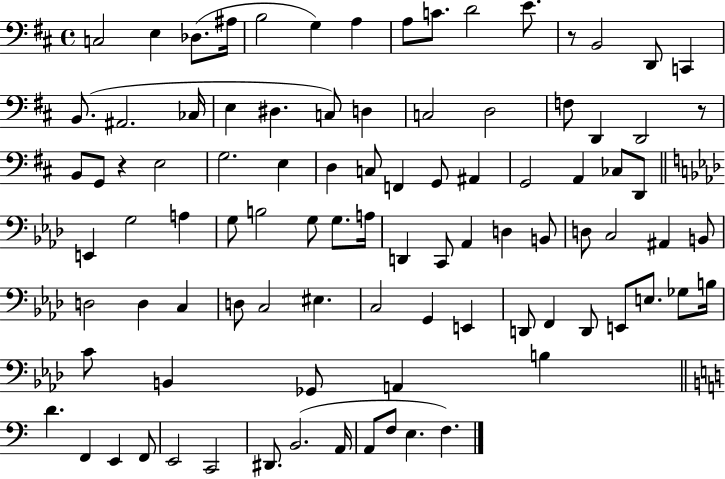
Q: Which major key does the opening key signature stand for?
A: D major